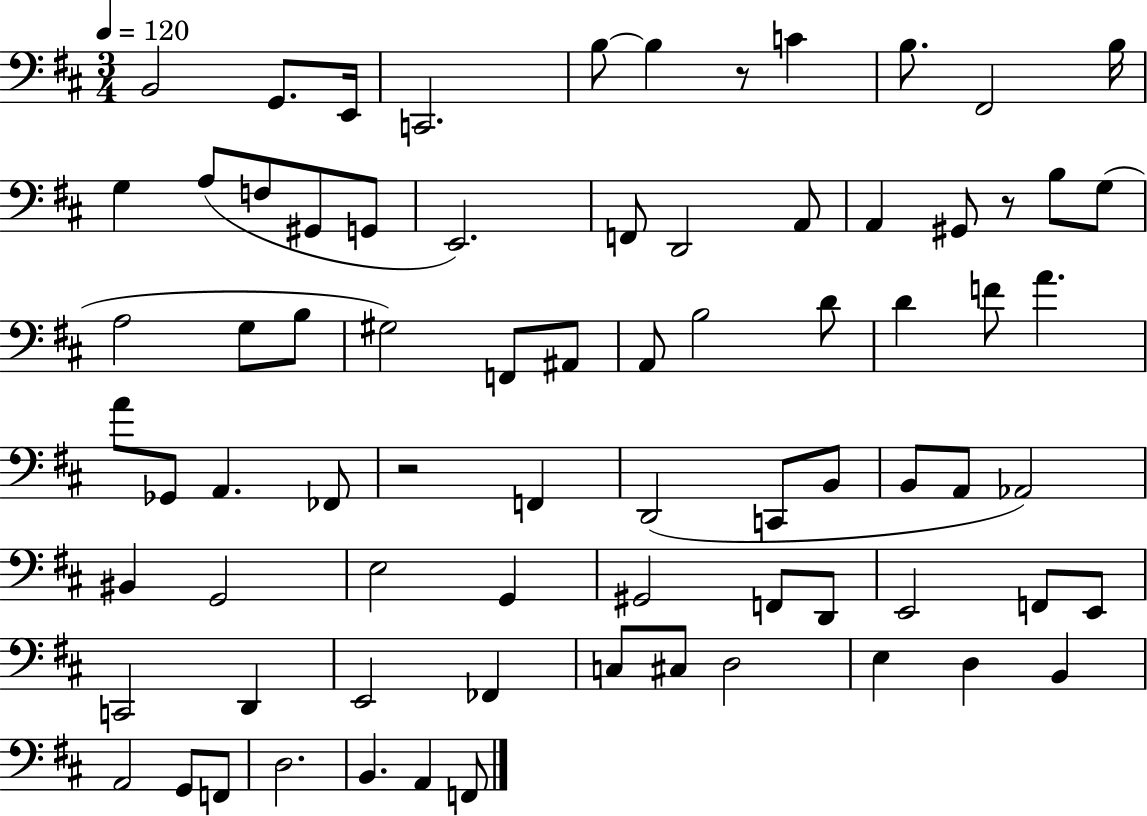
B2/h G2/e. E2/s C2/h. B3/e B3/q R/e C4/q B3/e. F#2/h B3/s G3/q A3/e F3/e G#2/e G2/e E2/h. F2/e D2/h A2/e A2/q G#2/e R/e B3/e G3/e A3/h G3/e B3/e G#3/h F2/e A#2/e A2/e B3/h D4/e D4/q F4/e A4/q. A4/e Gb2/e A2/q. Fb2/e R/h F2/q D2/h C2/e B2/e B2/e A2/e Ab2/h B#2/q G2/h E3/h G2/q G#2/h F2/e D2/e E2/h F2/e E2/e C2/h D2/q E2/h Fb2/q C3/e C#3/e D3/h E3/q D3/q B2/q A2/h G2/e F2/e D3/h. B2/q. A2/q F2/e